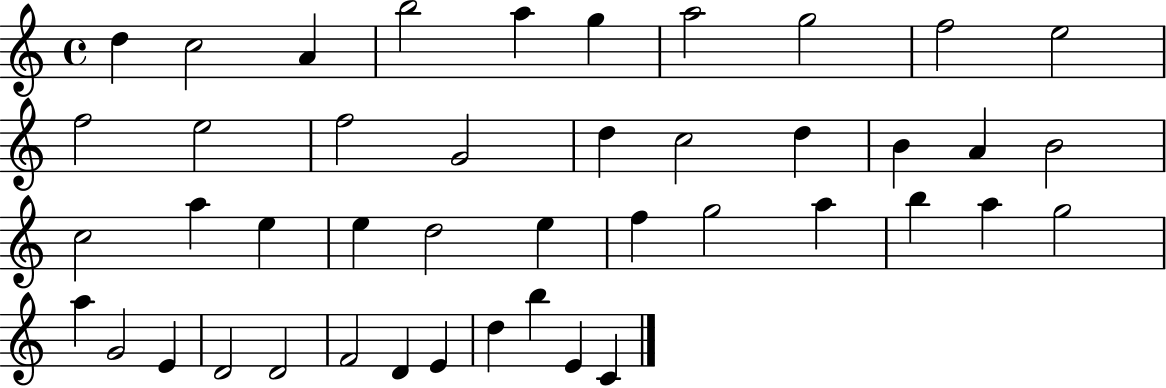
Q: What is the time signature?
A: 4/4